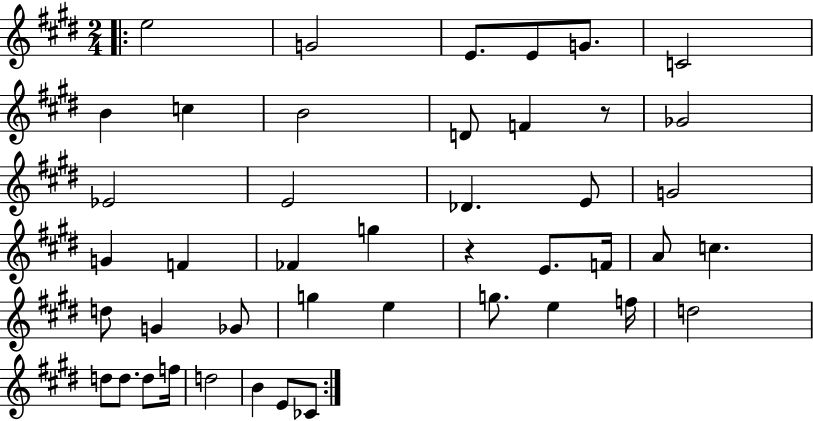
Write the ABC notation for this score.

X:1
T:
M:2/4
L:1/8
K:E
|: e4 | =G4 | E3/2 E =G3/2 | =C4 |
B2 =c2 | B4 | =D =F2 z | _G4 |
_E4 | E4 | _D3 E | =G4 |
=G2 =F2 | _F2 =g2 | z2 E3/2 =F/2 | A =c3 |
=d =G2 _G | =g2 e2 | =g3/2 e2 =f/2 | =d4 |
=d =d3/2 =d =f/2 | =d4 | B2 E _C :|